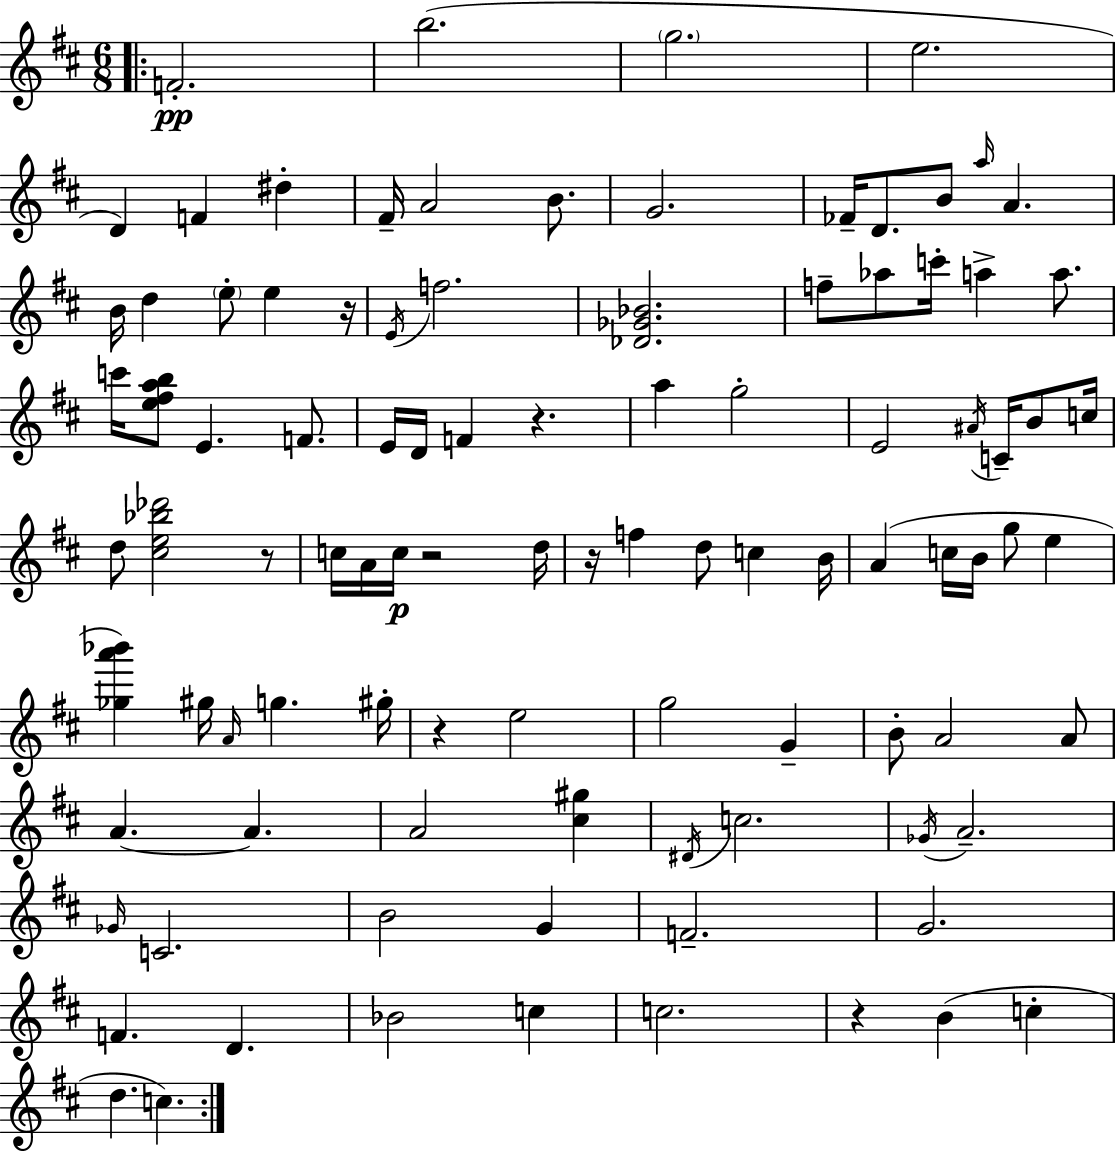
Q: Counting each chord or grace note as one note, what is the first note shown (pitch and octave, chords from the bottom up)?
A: F4